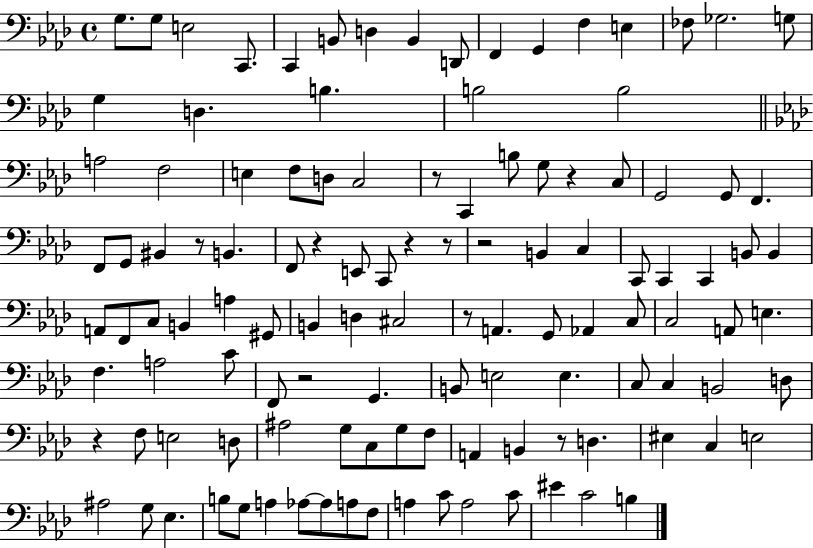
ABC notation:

X:1
T:
M:C
L:1/8
K:Ab clef=bass
G,3/2 G, =E,4 C,,3/2 | C,,2 =B,, =D,2 =B,,2 =D,, | F,,2 G,,2 F,2 =E,2 | _F, _G,6 =G, |
G,2 =D,3 =B,3 | =B,4 =B,4 ||
K:Ab clef=bass
=A,4 F,4 | =E,2 F, =D, C,4 | z C,,2 =B, G, z2 C, | G,,4 G,, F,,3 |
F,, G,, ^B,,2 z =B,,3 | F,, z2 =E,, C,, z2 z | z4 =B,,2 C,2 | C,, C,,2 C,,2 =B,, =B,,2 |
=A,, F,, C, =B,,2 =A,2 ^G,, | =B,,2 =D,2 ^C,4 | z =A,,3 G,, _A,,2 C, | C,4 =A,, =E,3 |
F,3 =A,4 C | F,, z4 G,,3 | =B,, =E,4 =E,3 | C, C,2 =B,,4 =D, |
z2 F, =E,4 =D, | ^A,4 G, C, G, F, | =A,,2 =B,,2 z =D,3 | ^E,2 C,2 =E,4 |
^A,4 G, E,3 | =B, G, =A,2 _A,- _A, =A, F, | =A,2 C =A,4 C | ^E2 C4 =B,2 |]